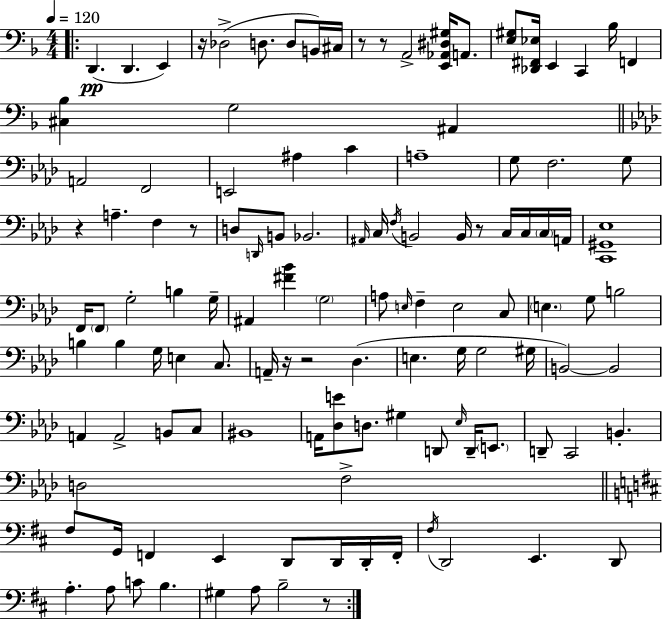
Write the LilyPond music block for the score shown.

{
  \clef bass
  \numericTimeSignature
  \time 4/4
  \key d \minor
  \tempo 4 = 120
  \repeat volta 2 { \bar ".|:" d,4.(\pp d,4. e,4) | r16 des2->( d8. d8 b,16) cis16 | r8 r8 a,2-> <e, aes, dis gis>16 a,8. | <e gis>8 <des, fis, ees>16 e,4 c,4 bes16 f,4 | \break <cis bes>4 g2 ais,4 | \bar "||" \break \key aes \major a,2 f,2 | e,2 ais4 c'4 | a1-- | g8 f2. g8 | \break r4 a4.-- f4 r8 | d8 \grace { d,16 } b,8 bes,2. | \grace { ais,16 } c16 \acciaccatura { f16 } b,2 b,16 r8 c16 c16 \parenthesize c16 a,16 | <c, gis, ees>1 | \break f,16 \parenthesize f,8 g2-. b4 g16-- | ais,4 <fis' bes'>4 \parenthesize g2 | a8 \grace { e16 } f4-- e2 c8 | \parenthesize e4. g8 b2 | \break b4 b4 g16 e4 c8. | a,16-- r16 r2 des4.( | e4. g16 g2 gis16 | b,2~) b,2 | \break a,4 a,2-> b,8 c8 | bis,1 | a,16 <des e'>8 d8. gis4 d,8 \grace { ees16 } d,16-- \parenthesize e,8. | d,8-- c,2 b,4.-. | \break d2 f2-> | \bar "||" \break \key b \minor fis8 g,16 f,4 e,4 d,8 d,16 d,16-. f,16-. | \acciaccatura { fis16 } d,2 e,4. d,8 | a4.-. a8 c'8 b4. | gis4 a8 b2-- r8 | \break }
}